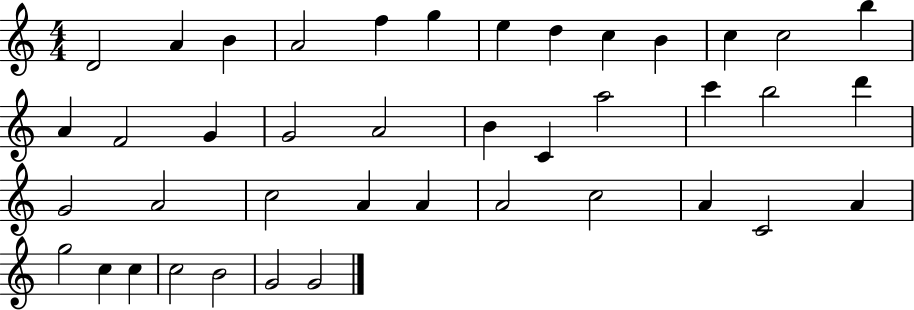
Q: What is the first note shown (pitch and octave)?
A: D4